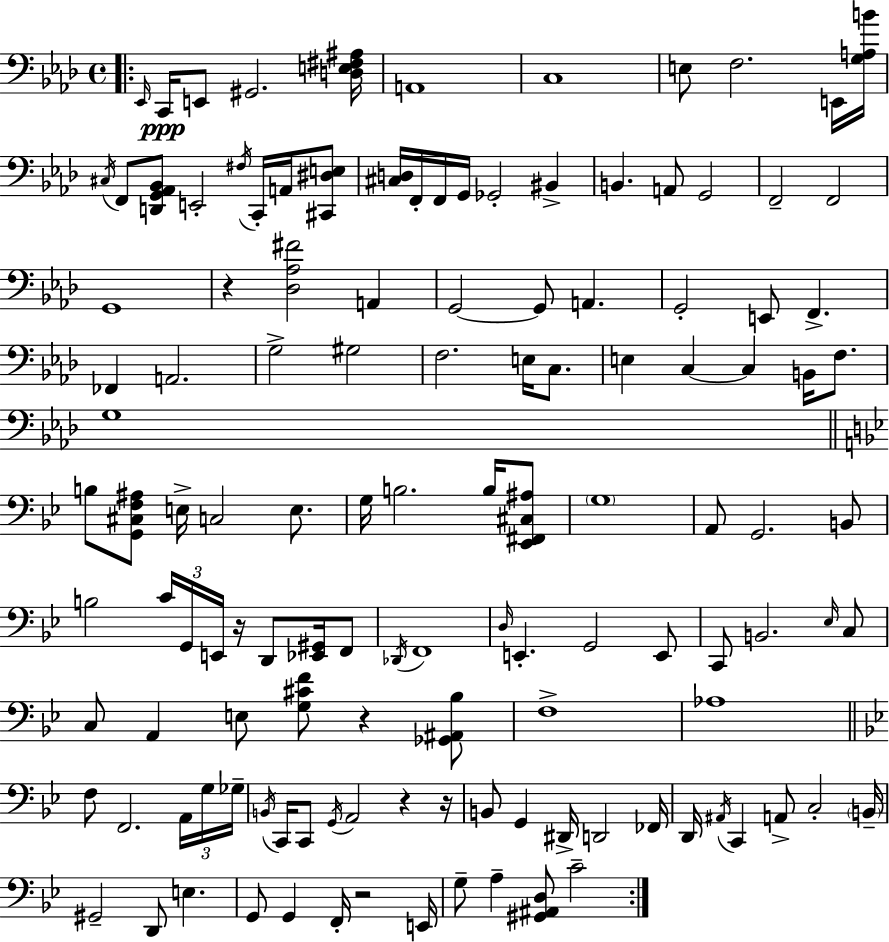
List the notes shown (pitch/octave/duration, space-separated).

{Eb2/s} C2/s E2/e G#2/h. [D3,E3,F#3,A#3]/s A2/w C3/w E3/e F3/h. E2/s [G3,A3,B4]/s {C#3/s} F2/e [D2,G2,Ab2,Bb2]/e E2/h {F#3/s} C2/s A2/s [C#2,D#3,E3]/e [C#3,D3]/s F2/s F2/s G2/s Gb2/h B#2/q B2/q. A2/e G2/h F2/h F2/h G2/w R/q [Db3,Ab3,F#4]/h A2/q G2/h G2/e A2/q. G2/h E2/e F2/q. Fb2/q A2/h. G3/h G#3/h F3/h. E3/s C3/e. E3/q C3/q C3/q B2/s F3/e. G3/w B3/e [G2,C#3,F3,A#3]/e E3/s C3/h E3/e. G3/s B3/h. B3/s [Eb2,F#2,C#3,A#3]/e G3/w A2/e G2/h. B2/e B3/h 3(C4/s G2/s E2/s) R/s D2/e [Eb2,G#2]/s F2/e {Db2/s} F2/w {D3/s} E2/q. G2/h E2/e C2/e B2/h. {Eb3/s} C3/e C3/e A2/q E3/e [G3,C#4,F4]/e R/q [Gb2,A#2,Bb3]/e F3/w Ab3/w F3/e F2/h. 3(A2/s G3/s Gb3/s) {B2/s} C2/s C2/e {G2/s} A2/h R/q R/s B2/e G2/q D#2/s D2/h Fb2/s D2/s {A#2/s} C2/q A2/e C3/h B2/s G#2/h D2/e E3/q. G2/e G2/q F2/s R/h E2/s G3/e A3/q [G#2,A#2,D3]/e C4/h